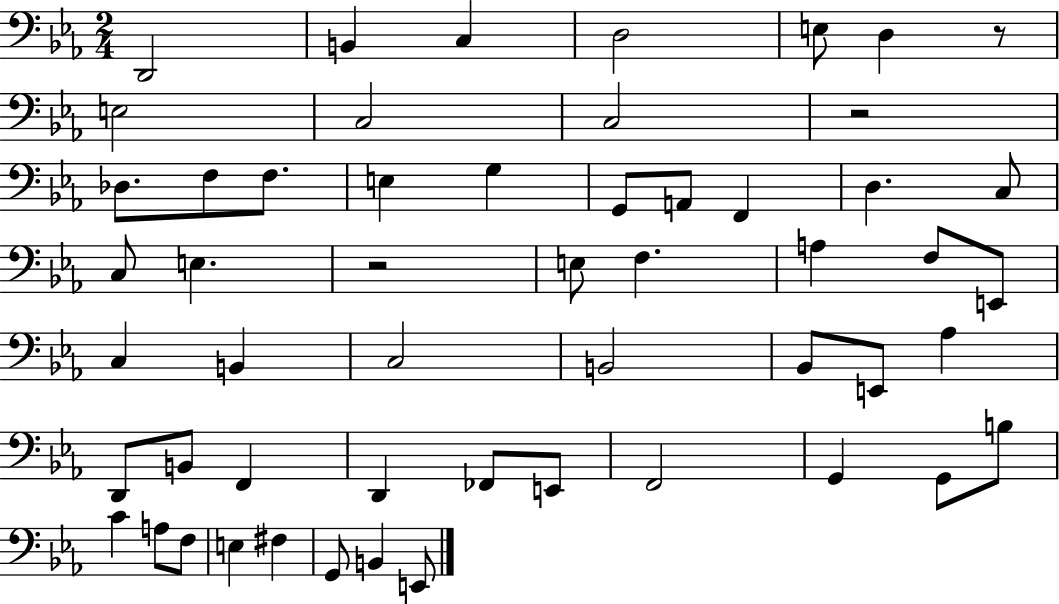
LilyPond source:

{
  \clef bass
  \numericTimeSignature
  \time 2/4
  \key ees \major
  d,2 | b,4 c4 | d2 | e8 d4 r8 | \break e2 | c2 | c2 | r2 | \break des8. f8 f8. | e4 g4 | g,8 a,8 f,4 | d4. c8 | \break c8 e4. | r2 | e8 f4. | a4 f8 e,8 | \break c4 b,4 | c2 | b,2 | bes,8 e,8 aes4 | \break d,8 b,8 f,4 | d,4 fes,8 e,8 | f,2 | g,4 g,8 b8 | \break c'4 a8 f8 | e4 fis4 | g,8 b,4 e,8 | \bar "|."
}